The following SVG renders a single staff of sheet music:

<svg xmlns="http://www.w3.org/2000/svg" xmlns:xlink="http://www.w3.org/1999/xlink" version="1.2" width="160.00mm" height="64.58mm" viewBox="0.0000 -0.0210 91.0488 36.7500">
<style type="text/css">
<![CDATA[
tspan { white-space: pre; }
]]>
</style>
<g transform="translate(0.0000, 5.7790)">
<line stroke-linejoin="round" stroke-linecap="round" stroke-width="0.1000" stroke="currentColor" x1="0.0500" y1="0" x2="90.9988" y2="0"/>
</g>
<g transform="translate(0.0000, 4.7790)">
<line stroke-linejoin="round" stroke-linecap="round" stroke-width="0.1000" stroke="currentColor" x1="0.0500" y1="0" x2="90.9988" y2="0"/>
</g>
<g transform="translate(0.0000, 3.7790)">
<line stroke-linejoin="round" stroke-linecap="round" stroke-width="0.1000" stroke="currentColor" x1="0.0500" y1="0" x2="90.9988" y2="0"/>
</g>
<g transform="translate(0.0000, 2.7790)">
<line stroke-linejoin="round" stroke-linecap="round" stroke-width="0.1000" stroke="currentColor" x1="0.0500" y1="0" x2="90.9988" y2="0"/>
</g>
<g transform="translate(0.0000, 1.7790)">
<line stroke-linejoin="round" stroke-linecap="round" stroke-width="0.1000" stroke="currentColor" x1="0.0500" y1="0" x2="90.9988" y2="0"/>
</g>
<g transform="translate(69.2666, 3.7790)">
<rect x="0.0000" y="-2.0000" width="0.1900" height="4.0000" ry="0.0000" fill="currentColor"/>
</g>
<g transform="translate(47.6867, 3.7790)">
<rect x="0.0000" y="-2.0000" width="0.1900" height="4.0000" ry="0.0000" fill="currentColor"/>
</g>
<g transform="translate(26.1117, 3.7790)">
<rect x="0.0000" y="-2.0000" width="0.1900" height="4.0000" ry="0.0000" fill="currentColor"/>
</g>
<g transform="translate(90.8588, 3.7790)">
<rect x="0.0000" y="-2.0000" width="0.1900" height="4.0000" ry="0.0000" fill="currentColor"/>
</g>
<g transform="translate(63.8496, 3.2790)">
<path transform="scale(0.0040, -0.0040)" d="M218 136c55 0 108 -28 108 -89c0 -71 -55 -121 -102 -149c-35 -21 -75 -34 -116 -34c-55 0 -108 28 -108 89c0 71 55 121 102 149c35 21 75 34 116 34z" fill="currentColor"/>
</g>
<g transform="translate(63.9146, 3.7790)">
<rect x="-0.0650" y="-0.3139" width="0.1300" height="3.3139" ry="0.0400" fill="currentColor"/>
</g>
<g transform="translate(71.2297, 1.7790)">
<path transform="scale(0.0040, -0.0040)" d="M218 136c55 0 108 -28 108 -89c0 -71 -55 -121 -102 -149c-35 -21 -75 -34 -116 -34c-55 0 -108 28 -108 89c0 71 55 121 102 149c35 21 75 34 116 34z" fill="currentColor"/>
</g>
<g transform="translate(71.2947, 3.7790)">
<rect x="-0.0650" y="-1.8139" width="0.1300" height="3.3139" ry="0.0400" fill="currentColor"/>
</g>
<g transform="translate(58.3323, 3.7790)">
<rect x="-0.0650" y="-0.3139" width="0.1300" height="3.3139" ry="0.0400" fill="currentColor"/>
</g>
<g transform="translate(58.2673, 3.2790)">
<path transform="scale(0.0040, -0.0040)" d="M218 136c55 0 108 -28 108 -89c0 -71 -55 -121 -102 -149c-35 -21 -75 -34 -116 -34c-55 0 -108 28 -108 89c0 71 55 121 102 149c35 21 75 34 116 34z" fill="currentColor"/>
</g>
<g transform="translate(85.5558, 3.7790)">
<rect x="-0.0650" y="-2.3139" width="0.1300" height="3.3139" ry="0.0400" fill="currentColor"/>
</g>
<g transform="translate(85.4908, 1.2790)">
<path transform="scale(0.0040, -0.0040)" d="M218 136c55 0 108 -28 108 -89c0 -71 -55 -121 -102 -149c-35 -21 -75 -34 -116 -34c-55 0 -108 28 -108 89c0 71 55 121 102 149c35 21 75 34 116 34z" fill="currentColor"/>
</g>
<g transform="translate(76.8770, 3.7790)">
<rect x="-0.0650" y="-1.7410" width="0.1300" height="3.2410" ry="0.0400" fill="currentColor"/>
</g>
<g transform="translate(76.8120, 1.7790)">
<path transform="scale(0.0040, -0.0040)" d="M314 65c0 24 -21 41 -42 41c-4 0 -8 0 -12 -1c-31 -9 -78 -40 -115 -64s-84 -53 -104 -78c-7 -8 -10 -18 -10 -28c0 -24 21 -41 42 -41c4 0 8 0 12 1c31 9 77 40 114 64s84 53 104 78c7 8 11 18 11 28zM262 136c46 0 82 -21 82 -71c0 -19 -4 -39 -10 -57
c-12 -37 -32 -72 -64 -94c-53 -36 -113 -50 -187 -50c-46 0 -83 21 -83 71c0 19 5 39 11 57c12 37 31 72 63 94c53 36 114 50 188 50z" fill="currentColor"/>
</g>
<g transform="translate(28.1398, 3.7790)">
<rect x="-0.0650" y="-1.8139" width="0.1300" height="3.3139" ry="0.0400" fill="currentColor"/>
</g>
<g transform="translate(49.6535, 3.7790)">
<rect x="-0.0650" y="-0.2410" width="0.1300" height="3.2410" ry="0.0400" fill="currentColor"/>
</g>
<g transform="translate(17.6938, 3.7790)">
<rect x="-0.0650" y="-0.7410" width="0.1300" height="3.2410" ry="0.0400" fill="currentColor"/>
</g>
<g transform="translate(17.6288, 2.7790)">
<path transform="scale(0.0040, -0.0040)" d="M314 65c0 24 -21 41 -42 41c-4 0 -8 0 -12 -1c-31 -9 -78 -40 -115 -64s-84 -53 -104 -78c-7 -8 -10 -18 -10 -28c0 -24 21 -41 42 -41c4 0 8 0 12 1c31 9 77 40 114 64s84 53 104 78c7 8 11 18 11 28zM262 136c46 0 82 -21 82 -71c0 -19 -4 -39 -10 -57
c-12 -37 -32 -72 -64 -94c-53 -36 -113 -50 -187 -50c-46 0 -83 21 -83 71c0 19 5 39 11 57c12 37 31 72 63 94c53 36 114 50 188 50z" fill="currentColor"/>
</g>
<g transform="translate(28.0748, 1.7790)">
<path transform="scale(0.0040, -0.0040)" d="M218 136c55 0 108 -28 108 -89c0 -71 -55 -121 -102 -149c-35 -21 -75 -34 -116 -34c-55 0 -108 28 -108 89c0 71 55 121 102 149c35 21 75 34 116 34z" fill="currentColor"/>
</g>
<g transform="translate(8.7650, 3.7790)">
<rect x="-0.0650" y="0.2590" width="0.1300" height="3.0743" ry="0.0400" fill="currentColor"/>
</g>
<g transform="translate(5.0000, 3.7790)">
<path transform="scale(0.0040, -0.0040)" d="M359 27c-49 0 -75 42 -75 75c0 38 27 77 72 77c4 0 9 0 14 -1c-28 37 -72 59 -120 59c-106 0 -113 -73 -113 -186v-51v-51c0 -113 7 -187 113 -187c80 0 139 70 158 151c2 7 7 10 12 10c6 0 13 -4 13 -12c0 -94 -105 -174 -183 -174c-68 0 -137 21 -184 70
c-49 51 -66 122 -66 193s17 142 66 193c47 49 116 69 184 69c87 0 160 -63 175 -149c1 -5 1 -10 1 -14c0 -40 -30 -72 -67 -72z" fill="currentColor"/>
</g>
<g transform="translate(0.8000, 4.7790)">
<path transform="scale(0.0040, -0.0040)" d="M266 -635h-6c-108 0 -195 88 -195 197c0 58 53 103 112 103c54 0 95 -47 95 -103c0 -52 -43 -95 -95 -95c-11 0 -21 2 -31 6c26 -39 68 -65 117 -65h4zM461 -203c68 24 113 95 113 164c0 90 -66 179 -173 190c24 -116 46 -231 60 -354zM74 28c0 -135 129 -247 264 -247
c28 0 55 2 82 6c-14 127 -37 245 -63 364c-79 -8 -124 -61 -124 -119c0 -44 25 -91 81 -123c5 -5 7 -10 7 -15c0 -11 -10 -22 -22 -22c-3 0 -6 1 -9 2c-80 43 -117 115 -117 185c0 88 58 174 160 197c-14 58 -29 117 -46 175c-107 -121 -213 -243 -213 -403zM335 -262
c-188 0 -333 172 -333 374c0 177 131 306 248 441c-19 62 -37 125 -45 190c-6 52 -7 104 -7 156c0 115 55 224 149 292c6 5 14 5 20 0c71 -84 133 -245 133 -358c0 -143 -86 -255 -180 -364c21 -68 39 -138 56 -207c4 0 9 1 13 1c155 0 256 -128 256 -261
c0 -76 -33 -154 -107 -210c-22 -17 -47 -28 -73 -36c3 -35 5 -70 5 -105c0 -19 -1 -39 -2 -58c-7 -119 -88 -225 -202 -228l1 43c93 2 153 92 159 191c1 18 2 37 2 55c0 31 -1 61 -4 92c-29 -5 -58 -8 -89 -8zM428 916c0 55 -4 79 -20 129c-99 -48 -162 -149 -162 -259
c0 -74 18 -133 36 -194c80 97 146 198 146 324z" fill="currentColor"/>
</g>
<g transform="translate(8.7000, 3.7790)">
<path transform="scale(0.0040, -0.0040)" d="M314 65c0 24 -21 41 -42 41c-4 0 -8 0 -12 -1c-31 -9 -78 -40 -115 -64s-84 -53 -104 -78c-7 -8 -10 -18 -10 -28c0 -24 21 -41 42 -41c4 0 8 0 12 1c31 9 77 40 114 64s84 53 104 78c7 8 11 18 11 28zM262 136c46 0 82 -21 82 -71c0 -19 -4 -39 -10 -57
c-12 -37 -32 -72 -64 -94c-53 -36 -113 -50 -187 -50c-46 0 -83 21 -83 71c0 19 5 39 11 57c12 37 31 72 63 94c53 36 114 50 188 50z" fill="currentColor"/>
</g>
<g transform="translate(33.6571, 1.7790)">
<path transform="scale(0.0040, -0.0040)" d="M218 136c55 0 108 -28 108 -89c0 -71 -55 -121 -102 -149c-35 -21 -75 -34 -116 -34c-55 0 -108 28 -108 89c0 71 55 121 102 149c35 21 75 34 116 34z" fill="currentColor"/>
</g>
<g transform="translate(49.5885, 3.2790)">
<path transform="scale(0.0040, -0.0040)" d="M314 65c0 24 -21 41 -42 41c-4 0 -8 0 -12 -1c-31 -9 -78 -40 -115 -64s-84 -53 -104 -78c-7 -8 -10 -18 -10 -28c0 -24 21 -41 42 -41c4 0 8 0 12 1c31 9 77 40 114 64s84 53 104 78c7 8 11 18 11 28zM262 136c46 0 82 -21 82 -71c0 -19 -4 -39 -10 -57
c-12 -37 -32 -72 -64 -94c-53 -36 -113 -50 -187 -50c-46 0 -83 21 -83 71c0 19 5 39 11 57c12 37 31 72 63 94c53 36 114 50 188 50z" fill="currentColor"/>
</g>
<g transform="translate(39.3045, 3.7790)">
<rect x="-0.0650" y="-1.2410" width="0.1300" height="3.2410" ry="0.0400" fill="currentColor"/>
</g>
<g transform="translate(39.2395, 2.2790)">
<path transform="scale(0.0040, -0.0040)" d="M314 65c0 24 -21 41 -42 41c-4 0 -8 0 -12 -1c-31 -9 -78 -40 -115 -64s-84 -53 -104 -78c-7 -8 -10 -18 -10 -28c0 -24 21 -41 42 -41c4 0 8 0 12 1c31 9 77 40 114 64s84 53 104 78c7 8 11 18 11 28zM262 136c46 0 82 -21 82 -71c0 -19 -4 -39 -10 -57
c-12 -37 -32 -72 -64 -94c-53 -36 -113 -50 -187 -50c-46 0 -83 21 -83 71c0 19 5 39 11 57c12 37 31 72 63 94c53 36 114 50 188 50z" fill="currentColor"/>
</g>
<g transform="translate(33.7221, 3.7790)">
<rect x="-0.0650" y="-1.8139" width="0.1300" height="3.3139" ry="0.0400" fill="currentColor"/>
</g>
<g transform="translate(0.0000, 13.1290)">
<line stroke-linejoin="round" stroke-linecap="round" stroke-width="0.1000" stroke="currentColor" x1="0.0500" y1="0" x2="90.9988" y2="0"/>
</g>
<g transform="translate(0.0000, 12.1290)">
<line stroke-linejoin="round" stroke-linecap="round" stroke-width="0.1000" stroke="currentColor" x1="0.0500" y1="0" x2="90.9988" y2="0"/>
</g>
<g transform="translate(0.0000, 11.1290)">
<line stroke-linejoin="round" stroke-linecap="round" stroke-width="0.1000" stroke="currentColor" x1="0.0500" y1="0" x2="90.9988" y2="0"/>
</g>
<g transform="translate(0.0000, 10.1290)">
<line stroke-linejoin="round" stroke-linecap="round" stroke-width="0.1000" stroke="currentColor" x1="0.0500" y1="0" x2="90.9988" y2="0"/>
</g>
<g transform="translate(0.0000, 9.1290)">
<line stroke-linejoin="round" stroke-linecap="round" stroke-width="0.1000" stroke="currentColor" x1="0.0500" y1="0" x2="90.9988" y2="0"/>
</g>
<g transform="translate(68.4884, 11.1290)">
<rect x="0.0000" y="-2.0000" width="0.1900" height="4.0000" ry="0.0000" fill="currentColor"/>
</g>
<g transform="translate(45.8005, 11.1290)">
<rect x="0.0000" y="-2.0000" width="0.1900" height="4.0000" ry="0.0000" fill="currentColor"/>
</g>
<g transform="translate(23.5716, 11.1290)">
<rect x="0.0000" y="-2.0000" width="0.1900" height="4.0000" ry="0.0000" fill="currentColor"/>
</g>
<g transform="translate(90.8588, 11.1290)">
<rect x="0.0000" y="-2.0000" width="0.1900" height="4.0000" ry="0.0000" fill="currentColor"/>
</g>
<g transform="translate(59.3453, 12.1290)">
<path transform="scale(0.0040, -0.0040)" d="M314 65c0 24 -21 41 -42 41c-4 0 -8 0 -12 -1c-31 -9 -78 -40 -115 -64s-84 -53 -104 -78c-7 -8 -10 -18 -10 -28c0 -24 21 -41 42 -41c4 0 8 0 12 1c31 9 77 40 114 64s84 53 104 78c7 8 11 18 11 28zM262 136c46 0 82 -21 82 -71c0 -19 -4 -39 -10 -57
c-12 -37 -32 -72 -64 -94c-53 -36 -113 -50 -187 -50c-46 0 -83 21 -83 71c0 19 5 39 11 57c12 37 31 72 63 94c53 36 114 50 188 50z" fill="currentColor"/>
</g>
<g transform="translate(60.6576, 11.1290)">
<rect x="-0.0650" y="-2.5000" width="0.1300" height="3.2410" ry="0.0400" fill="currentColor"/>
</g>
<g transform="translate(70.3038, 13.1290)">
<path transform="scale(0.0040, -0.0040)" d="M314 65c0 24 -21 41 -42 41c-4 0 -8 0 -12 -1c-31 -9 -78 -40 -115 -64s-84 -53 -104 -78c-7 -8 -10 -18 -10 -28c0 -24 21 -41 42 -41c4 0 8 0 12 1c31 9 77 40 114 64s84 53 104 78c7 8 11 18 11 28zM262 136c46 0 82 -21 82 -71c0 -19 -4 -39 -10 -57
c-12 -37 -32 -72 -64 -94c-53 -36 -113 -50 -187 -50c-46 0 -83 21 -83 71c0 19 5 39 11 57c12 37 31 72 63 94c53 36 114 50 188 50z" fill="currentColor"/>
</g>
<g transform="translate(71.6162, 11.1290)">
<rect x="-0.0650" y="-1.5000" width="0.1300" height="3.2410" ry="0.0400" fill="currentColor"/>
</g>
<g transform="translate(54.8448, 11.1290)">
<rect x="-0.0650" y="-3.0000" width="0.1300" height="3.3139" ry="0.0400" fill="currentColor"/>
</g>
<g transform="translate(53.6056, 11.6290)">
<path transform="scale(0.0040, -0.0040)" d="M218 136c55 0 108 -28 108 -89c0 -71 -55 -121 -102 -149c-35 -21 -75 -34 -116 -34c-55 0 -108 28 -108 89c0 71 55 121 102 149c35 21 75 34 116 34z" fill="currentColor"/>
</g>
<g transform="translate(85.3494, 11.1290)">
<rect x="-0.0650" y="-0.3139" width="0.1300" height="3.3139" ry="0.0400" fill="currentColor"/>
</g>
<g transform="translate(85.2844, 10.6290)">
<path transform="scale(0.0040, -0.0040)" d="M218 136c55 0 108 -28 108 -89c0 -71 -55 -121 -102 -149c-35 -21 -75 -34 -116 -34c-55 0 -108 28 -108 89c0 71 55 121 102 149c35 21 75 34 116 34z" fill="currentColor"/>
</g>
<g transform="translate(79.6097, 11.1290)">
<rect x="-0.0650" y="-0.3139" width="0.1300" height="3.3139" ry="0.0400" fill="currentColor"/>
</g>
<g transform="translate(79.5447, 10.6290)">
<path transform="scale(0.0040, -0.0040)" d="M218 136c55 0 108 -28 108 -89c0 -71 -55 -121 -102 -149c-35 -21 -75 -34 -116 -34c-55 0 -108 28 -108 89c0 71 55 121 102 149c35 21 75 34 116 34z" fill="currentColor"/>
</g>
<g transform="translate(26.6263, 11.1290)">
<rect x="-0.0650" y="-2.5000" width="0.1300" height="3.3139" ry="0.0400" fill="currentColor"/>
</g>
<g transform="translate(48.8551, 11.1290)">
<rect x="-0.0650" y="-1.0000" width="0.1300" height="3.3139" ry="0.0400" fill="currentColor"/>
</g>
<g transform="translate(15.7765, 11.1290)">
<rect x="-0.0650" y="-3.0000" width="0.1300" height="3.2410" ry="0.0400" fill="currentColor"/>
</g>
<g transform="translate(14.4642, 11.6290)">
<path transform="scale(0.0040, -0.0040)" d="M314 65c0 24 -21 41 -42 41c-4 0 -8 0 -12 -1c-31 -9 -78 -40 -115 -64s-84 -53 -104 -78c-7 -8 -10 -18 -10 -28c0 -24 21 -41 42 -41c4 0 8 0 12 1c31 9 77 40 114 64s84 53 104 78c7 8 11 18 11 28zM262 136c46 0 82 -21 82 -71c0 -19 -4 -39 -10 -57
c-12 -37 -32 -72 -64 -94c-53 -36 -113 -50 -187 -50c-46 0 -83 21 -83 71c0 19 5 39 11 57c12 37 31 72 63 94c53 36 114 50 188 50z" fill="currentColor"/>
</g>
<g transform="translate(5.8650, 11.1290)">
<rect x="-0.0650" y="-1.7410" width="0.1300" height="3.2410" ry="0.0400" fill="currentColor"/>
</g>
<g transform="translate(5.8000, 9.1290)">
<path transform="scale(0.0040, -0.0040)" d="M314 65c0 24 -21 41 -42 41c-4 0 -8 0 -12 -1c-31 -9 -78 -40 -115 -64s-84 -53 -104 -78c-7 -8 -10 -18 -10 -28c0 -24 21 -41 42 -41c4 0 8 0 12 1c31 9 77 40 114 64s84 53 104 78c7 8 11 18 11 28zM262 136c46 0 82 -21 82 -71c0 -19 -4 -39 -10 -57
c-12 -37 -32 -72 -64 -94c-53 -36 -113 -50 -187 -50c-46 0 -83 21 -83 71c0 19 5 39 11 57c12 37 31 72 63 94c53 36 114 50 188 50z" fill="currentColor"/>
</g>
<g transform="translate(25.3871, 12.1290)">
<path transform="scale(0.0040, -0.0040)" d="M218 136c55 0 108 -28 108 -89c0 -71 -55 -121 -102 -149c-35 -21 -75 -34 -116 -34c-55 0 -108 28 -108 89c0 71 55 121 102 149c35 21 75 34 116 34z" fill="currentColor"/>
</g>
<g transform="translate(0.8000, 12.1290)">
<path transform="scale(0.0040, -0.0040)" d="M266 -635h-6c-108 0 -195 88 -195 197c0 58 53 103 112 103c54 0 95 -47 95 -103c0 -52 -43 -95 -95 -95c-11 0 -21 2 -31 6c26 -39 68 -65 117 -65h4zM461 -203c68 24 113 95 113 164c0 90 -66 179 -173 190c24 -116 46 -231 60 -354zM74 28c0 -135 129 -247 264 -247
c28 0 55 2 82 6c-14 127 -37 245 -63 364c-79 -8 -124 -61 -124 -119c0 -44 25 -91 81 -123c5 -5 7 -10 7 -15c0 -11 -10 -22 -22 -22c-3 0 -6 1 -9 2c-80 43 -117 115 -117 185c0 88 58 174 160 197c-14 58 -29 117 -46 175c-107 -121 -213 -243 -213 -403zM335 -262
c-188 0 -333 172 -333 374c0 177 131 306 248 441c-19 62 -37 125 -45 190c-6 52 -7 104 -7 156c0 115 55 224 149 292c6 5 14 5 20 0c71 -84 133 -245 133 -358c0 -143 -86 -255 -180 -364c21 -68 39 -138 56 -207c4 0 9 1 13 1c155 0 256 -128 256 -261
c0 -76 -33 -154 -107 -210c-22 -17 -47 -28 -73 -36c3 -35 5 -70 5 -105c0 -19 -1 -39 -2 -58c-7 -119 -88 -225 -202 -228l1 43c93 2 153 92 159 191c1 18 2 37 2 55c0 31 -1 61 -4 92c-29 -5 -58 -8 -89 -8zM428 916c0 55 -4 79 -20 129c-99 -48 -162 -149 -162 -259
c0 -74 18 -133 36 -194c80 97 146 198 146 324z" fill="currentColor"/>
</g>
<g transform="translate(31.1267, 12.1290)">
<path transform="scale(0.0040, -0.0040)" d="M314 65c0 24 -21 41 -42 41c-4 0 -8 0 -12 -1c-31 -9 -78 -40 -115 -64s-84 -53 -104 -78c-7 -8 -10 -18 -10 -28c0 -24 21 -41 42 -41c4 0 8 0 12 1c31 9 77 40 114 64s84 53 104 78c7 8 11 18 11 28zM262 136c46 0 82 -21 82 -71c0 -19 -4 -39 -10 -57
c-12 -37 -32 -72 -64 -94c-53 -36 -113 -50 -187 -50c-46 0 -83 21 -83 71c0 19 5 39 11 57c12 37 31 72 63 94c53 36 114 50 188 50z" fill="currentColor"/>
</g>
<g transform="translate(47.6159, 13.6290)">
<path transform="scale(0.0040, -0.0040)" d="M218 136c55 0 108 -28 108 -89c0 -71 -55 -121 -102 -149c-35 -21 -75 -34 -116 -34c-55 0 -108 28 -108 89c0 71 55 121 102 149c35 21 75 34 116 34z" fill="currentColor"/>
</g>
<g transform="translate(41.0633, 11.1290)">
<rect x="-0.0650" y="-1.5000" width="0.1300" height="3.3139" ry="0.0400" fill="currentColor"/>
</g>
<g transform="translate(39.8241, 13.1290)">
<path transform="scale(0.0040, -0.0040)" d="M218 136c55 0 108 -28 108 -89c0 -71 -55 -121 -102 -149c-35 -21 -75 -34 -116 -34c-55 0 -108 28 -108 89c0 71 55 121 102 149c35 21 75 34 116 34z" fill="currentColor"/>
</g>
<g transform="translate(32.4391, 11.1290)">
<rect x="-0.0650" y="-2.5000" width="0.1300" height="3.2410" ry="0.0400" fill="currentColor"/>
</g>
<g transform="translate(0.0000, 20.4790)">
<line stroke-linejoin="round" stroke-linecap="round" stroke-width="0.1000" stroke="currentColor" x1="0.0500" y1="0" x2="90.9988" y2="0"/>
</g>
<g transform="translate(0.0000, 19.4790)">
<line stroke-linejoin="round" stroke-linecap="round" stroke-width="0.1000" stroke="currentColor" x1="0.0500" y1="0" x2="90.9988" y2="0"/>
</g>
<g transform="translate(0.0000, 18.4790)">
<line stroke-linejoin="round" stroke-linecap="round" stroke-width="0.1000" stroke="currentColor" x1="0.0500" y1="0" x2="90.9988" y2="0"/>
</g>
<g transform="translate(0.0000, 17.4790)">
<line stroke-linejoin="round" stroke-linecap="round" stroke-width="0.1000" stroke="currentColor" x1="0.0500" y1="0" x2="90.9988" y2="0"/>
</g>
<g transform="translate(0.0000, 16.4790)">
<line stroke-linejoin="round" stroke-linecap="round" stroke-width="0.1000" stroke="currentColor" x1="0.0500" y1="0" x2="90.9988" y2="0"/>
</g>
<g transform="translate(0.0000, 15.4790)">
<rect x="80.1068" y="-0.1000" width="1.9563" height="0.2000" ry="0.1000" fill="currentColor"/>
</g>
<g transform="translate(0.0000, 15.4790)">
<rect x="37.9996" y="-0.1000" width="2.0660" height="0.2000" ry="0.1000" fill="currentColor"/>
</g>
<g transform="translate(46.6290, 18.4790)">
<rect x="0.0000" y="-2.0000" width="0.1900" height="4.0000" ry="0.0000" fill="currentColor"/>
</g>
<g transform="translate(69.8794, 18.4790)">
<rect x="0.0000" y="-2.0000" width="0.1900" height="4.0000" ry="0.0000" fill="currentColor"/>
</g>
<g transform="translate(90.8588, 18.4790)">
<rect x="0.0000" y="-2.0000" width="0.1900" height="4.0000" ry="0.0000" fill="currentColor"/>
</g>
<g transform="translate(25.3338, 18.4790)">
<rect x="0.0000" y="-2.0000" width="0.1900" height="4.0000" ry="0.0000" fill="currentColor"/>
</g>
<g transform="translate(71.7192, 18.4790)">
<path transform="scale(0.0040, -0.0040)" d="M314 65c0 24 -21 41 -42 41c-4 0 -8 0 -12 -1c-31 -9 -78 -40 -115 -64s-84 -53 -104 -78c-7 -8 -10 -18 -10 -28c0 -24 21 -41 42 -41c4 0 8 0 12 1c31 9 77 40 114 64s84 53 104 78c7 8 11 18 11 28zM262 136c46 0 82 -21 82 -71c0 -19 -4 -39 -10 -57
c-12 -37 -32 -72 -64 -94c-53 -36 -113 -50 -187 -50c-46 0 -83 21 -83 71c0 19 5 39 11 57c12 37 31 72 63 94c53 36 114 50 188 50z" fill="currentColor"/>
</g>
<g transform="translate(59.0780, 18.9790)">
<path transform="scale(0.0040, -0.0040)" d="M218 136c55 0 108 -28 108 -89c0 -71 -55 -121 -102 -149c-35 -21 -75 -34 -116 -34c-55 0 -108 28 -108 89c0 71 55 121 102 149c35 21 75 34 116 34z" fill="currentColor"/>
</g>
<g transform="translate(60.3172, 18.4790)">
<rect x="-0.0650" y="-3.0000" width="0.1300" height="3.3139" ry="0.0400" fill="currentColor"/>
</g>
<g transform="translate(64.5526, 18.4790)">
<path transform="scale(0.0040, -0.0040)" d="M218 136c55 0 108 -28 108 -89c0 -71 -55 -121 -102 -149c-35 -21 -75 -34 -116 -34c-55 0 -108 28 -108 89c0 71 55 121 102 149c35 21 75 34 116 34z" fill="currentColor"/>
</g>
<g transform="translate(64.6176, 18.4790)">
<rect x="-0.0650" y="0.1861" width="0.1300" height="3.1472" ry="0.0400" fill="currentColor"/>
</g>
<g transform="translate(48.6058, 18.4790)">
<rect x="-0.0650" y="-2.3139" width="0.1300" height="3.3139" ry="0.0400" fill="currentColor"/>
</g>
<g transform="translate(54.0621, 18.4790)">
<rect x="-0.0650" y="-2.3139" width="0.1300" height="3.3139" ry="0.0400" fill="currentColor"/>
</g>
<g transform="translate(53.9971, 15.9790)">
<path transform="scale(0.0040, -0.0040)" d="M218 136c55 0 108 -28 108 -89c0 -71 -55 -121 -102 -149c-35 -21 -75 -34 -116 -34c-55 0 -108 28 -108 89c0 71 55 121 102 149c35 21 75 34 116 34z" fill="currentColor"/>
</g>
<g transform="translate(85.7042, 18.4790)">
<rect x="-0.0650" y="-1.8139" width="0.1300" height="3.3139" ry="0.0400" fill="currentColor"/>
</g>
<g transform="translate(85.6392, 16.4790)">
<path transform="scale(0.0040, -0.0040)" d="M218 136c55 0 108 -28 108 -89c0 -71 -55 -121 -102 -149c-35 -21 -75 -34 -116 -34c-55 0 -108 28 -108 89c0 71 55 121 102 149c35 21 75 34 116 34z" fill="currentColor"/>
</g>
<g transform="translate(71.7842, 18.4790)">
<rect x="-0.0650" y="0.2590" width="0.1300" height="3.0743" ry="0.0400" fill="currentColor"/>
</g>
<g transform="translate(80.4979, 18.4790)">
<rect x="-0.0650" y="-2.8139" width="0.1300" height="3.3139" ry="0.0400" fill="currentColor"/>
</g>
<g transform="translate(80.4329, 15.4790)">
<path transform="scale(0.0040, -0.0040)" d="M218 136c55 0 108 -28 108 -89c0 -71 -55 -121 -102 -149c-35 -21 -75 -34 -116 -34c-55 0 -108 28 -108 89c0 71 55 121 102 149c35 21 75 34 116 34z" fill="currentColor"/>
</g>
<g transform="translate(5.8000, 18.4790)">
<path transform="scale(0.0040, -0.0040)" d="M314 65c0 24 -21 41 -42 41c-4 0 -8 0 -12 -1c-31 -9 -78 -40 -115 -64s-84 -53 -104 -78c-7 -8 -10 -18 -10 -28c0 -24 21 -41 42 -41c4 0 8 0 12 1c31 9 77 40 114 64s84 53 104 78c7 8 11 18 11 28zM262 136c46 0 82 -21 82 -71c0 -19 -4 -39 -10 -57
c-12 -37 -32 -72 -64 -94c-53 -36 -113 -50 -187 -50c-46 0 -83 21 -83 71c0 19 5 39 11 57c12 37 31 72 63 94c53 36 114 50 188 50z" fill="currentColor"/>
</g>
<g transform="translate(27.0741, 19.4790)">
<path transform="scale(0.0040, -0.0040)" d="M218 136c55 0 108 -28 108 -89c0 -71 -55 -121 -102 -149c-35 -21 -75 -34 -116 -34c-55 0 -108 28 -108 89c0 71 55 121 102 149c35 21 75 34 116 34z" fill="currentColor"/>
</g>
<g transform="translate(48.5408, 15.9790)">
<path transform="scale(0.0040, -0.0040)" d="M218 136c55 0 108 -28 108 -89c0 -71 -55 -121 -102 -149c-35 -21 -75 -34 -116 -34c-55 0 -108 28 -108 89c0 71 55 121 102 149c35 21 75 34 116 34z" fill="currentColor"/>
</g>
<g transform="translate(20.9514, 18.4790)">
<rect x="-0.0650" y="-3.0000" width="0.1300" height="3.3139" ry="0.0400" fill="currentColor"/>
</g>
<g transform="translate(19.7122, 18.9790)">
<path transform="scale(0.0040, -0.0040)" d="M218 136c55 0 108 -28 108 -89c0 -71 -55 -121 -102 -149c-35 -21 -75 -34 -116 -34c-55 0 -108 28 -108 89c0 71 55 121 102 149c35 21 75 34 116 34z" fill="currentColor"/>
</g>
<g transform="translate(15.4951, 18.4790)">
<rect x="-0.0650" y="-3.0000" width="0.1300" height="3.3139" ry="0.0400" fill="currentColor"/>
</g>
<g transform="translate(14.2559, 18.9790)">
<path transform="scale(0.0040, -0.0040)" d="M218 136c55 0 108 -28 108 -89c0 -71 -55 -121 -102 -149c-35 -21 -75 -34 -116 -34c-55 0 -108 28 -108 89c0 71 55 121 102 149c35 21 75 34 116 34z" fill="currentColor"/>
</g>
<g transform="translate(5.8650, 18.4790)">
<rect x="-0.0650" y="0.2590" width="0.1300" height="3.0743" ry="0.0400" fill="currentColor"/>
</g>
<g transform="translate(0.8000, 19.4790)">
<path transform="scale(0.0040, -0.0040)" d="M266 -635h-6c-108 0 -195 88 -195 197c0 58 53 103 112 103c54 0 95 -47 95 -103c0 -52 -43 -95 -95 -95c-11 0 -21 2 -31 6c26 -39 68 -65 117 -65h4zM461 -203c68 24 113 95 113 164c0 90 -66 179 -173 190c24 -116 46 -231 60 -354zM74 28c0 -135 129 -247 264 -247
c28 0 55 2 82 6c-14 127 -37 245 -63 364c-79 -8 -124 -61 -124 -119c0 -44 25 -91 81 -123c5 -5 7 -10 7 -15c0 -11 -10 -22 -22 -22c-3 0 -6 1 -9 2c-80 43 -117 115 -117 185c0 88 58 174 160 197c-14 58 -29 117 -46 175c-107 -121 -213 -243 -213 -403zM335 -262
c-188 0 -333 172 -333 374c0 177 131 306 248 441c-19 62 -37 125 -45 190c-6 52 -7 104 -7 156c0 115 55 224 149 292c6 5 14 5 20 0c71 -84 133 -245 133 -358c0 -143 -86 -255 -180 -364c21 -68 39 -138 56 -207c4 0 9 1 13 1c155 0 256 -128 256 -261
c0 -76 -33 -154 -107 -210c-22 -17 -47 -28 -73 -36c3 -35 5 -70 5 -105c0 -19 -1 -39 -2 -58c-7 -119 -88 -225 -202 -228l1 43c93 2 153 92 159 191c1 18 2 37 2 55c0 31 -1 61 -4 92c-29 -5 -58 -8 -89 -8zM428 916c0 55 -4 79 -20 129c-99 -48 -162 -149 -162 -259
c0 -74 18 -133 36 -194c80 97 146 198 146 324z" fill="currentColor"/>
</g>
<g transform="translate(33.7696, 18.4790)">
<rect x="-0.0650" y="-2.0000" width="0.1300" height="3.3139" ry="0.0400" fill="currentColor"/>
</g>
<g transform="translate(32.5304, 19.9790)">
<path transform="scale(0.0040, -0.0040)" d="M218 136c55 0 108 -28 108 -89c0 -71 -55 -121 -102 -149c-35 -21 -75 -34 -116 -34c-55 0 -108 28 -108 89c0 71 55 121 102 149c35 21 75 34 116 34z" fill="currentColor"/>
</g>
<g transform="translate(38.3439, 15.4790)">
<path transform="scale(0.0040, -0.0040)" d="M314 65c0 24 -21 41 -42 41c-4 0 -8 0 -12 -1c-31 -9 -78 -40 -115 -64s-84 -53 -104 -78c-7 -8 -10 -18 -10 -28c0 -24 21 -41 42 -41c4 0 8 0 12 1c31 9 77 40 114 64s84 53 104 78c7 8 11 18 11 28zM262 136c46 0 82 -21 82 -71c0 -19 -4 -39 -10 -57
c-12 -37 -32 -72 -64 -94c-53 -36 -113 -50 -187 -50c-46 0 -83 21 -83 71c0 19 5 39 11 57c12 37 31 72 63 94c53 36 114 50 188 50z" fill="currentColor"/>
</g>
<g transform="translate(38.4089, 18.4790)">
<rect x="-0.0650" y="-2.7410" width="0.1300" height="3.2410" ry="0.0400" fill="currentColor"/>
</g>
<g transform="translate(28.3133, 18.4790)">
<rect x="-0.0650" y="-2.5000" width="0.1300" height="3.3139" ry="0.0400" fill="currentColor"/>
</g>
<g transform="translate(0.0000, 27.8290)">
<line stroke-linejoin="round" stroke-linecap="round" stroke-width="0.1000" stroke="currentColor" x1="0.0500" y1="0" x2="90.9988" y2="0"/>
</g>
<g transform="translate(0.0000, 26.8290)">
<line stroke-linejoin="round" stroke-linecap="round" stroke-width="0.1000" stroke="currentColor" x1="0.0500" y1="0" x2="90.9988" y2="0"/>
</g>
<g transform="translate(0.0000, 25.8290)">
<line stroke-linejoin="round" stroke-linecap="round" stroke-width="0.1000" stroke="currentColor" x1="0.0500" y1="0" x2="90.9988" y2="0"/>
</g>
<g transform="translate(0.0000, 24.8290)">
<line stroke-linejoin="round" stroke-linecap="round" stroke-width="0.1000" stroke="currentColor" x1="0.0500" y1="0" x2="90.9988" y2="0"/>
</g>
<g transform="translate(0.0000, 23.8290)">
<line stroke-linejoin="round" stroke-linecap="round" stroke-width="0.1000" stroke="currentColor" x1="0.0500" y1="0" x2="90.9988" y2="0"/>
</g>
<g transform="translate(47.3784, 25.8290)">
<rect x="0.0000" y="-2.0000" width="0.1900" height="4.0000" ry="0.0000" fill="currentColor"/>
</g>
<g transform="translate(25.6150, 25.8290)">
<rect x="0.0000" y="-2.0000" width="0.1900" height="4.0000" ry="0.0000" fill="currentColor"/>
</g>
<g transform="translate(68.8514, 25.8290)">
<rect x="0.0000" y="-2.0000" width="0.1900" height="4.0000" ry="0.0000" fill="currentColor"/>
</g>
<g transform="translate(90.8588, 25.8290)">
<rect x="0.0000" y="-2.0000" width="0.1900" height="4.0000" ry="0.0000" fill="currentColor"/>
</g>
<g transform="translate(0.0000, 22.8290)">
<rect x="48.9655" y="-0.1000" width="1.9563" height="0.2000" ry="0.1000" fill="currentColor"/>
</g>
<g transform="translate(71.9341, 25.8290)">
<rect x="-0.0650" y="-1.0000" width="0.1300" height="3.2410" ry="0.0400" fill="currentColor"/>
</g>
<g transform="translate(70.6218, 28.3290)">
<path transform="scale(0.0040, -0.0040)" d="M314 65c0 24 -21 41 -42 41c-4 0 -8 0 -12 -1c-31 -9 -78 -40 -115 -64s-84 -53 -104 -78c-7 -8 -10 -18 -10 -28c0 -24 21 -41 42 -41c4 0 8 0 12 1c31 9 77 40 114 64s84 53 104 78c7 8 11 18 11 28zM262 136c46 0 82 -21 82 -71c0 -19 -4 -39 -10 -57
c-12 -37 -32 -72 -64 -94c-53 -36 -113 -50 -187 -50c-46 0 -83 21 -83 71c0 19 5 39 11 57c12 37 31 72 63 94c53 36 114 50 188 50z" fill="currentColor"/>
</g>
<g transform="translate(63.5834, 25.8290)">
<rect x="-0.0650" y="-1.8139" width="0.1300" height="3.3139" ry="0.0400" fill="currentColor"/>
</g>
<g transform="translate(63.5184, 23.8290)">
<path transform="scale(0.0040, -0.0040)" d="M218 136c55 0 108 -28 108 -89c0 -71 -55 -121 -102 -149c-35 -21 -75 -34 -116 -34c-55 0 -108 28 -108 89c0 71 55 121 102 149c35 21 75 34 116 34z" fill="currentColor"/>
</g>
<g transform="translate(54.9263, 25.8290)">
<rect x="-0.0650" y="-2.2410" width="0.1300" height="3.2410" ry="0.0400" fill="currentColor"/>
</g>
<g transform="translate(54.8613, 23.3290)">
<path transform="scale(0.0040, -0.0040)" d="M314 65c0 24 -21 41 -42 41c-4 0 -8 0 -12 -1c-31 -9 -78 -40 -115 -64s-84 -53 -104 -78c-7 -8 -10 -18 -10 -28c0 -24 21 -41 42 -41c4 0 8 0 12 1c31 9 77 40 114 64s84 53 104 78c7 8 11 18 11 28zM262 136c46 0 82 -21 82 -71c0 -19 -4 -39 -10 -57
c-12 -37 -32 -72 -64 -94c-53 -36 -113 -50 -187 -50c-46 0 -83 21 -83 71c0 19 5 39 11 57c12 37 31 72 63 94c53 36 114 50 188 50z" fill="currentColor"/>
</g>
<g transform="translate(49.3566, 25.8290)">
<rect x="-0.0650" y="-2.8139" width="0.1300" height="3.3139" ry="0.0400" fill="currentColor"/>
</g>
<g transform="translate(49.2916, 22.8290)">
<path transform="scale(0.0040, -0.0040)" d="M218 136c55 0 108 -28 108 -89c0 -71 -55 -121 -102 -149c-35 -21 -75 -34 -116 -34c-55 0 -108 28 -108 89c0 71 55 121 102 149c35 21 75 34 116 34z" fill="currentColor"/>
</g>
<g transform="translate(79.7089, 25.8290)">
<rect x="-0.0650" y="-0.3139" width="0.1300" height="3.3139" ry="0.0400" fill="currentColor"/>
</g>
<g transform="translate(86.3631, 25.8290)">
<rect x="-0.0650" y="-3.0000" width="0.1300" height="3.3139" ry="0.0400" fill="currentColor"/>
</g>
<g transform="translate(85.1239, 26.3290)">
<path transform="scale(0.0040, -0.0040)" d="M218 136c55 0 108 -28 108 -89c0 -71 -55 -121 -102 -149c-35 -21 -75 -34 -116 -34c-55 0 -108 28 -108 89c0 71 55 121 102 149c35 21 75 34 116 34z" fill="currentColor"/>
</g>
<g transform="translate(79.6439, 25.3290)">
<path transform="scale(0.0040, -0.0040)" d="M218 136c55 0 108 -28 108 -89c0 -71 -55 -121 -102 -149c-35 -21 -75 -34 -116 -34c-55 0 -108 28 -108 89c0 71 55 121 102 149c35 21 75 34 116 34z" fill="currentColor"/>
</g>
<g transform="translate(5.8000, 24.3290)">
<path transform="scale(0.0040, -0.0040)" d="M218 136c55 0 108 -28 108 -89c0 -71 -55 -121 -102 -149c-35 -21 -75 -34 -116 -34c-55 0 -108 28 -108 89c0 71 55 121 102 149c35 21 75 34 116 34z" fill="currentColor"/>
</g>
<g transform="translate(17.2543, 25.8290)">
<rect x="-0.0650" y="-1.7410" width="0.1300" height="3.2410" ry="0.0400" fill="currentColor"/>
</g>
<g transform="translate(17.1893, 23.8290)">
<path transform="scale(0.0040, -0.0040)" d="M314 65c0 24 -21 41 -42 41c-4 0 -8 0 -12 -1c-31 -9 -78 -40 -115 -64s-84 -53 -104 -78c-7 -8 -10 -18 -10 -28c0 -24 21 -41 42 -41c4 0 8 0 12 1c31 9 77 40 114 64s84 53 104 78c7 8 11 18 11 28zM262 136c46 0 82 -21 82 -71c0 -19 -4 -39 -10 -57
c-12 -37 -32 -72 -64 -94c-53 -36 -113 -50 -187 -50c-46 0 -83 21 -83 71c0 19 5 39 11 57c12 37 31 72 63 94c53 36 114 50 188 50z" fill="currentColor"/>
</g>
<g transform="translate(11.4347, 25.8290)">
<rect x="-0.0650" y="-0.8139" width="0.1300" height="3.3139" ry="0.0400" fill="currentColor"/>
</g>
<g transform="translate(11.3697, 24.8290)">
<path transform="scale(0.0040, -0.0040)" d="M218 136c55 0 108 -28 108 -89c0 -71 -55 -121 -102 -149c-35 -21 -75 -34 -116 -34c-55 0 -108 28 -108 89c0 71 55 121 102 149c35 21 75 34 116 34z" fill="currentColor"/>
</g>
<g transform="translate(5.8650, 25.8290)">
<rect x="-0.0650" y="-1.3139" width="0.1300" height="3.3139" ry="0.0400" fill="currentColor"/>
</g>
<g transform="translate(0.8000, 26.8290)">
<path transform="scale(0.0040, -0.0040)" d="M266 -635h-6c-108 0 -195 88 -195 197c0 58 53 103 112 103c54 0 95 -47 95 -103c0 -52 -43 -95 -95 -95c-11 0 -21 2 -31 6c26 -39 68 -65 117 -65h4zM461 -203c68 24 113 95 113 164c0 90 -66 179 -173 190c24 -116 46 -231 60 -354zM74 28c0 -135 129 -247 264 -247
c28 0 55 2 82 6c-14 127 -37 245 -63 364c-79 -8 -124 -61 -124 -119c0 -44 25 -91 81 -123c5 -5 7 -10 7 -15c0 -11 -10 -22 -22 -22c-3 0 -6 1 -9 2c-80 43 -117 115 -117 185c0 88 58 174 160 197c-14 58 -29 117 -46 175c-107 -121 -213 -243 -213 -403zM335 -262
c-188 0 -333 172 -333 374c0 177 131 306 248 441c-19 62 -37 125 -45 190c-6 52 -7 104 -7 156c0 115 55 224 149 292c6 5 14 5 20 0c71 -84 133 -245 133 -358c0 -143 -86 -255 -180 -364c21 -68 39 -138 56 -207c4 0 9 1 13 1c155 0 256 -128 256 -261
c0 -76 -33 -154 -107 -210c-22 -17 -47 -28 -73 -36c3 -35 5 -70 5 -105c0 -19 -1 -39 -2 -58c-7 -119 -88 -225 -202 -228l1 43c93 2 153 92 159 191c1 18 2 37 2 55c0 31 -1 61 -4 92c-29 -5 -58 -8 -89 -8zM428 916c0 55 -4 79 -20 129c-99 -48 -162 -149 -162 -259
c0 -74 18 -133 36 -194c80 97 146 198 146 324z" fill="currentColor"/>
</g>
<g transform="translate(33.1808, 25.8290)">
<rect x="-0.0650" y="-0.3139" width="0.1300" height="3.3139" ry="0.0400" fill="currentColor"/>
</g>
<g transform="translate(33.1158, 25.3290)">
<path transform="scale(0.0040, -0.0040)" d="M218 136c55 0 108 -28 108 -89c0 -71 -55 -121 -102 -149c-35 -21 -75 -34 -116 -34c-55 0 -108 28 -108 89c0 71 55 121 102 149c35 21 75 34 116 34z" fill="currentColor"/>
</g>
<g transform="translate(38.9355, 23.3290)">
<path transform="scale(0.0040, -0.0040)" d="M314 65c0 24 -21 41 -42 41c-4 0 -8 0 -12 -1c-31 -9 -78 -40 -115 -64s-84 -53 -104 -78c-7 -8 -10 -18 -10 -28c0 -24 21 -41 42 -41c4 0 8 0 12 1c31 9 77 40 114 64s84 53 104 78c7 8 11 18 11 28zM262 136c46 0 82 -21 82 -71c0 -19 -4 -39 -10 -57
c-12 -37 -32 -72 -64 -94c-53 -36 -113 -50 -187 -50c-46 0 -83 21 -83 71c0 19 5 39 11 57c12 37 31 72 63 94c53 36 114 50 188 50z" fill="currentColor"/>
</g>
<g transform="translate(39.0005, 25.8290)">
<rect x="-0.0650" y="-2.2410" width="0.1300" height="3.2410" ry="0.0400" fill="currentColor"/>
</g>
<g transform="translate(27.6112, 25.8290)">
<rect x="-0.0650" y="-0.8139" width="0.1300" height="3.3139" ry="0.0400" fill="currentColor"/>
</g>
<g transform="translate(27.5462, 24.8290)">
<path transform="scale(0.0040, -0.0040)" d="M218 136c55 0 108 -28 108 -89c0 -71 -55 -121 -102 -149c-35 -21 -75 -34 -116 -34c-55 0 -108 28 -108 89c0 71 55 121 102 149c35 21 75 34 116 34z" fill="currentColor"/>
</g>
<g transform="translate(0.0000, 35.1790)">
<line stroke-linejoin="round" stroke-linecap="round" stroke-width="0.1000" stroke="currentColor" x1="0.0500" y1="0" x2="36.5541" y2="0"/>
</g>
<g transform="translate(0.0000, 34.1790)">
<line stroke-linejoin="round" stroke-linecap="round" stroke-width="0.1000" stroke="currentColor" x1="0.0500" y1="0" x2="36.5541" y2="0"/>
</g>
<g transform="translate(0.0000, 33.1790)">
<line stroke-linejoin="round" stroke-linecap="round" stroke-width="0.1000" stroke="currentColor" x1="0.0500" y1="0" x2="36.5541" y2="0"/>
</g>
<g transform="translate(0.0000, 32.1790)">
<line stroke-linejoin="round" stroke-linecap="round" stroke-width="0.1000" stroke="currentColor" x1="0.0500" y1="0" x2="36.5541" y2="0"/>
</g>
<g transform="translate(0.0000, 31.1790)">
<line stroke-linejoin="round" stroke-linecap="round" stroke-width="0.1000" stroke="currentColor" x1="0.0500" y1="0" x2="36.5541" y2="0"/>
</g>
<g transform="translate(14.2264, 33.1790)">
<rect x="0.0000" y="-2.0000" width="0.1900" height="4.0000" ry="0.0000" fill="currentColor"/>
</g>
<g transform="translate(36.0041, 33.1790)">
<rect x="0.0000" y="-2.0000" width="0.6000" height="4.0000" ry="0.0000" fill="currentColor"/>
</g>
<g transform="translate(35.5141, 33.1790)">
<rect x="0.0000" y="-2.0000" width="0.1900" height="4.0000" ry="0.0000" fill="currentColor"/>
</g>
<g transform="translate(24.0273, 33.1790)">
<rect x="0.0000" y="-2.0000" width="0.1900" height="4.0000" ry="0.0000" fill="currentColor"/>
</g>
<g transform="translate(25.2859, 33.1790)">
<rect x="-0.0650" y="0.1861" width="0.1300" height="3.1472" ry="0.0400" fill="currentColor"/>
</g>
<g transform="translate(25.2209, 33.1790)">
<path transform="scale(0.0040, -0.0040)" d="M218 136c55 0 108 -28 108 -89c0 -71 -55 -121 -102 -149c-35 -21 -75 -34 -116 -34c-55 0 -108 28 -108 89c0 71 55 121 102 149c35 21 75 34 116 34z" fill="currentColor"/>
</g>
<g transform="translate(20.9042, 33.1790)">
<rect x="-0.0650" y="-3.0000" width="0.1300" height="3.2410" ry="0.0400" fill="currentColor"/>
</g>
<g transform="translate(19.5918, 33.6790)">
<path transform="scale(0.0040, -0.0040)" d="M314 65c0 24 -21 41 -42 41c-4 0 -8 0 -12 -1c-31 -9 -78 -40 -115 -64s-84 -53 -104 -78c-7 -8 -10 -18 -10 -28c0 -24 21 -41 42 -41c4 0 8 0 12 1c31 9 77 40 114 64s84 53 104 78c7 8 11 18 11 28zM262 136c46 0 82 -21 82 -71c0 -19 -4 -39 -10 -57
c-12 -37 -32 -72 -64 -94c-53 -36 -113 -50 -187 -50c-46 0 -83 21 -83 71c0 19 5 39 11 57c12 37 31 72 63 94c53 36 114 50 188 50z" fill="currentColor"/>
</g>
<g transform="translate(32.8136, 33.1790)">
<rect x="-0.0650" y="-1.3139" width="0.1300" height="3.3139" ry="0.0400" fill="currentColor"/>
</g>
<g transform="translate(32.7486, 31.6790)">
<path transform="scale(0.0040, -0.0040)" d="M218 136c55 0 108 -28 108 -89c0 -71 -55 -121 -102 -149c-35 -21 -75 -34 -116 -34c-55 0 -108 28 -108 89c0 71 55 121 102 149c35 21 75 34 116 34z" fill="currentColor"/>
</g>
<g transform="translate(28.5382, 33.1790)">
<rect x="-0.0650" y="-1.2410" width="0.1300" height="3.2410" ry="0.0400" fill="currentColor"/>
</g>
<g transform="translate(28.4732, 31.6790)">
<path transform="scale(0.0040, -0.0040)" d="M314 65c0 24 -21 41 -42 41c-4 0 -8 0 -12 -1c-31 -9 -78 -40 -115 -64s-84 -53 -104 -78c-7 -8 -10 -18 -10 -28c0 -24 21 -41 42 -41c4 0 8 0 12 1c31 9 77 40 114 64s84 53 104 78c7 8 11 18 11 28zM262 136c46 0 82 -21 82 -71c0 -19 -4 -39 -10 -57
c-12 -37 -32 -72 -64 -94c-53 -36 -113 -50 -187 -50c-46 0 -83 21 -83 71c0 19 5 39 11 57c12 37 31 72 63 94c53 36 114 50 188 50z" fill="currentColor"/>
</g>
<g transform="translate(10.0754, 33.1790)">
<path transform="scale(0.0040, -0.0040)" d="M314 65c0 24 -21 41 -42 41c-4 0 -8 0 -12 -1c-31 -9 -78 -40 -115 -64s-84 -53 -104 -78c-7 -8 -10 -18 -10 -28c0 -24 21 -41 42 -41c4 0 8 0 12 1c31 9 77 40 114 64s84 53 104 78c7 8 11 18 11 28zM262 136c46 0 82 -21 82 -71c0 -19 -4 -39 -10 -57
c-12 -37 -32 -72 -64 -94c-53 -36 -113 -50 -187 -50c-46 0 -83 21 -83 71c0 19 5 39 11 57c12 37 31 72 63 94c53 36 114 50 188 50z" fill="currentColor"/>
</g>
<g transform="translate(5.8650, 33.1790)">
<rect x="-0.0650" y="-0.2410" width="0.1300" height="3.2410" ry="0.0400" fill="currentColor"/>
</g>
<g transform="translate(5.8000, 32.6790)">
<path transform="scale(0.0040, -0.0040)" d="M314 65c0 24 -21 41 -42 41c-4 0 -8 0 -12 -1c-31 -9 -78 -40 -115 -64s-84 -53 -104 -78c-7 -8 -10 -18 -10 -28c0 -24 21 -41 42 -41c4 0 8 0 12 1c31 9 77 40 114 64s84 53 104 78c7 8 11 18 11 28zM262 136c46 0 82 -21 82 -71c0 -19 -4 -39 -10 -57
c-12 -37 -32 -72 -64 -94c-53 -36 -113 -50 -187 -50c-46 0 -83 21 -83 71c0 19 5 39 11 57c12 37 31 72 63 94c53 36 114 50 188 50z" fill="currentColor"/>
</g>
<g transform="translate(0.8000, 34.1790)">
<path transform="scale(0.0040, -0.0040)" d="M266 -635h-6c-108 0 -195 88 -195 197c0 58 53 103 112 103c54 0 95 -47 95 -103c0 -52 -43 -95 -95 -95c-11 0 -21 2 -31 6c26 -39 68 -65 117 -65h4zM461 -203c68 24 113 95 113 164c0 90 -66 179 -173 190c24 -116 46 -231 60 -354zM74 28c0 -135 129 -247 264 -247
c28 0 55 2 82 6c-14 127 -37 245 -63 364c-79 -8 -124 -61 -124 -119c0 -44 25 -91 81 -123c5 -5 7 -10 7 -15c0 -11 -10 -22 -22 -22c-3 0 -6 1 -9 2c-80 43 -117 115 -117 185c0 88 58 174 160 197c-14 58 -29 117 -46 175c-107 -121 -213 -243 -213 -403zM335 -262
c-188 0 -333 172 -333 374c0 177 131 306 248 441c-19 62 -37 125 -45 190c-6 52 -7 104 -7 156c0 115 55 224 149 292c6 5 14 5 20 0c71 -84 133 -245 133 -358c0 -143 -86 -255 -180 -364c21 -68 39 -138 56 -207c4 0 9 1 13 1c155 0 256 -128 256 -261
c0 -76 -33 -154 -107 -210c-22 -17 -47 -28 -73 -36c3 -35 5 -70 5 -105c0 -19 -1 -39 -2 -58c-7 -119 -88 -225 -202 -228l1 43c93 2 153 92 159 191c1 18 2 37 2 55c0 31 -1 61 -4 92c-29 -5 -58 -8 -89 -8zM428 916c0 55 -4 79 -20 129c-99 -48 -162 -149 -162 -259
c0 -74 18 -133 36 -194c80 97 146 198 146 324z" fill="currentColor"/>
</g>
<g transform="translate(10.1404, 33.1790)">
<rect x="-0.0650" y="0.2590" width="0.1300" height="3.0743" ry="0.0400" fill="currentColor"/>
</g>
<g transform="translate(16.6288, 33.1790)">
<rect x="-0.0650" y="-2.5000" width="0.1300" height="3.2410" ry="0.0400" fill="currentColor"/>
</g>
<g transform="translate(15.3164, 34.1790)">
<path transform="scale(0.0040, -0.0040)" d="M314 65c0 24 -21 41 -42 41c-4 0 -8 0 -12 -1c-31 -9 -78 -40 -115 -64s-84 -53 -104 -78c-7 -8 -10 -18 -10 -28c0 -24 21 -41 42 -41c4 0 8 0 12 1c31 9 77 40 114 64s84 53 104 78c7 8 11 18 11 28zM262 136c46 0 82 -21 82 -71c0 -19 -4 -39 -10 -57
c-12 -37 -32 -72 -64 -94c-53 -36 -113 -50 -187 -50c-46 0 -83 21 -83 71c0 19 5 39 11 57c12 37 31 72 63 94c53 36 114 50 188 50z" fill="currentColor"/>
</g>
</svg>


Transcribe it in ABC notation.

X:1
T:
M:C
L:1/8
K:C
B4 d4 | f2 f2 e4 | c4 c2 c2 | f2 f4 g2 |
f4 A4 | G2 G4 E2 | D2 A2 G4 | E4 c2 c2 |
B4 A2 A2 | G2 F2 a4 | g2 g2 A2 B2 | B4 a2 f2 |
e2 d2 f4 | d2 c2 g4 | a2 g4 f2 | D4 c2 A2 |
c4 B4 | G4 A4 | B2 e4 e2 |]